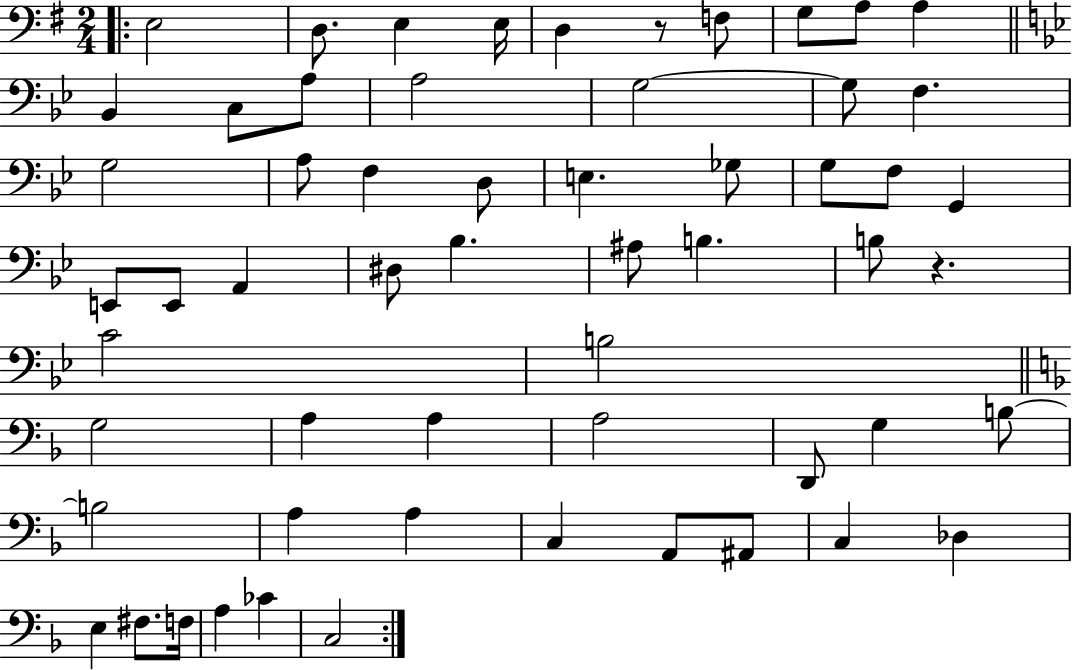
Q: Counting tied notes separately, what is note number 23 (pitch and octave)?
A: G3